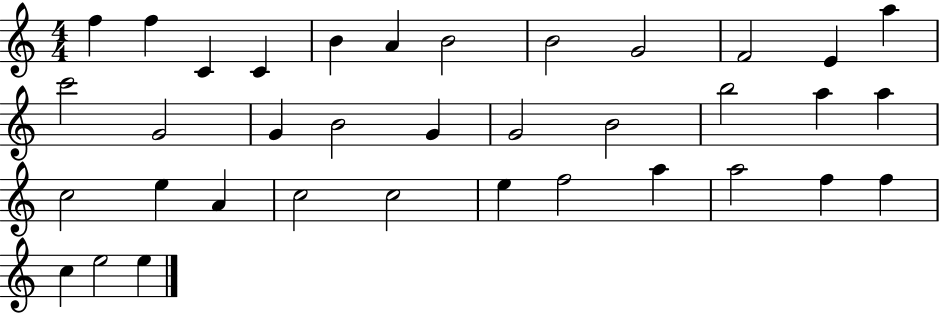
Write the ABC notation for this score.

X:1
T:
M:4/4
L:1/8
K:C
f2 f2 C2 C2 | B2 A2 B4 | B4 G4 | F4 E2 a2 |
c'4 G4 | G2 B4 G2 | G4 B4 | b4 a2 a2 |
c4 e2 A2 | c4 c4 | e2 f4 a2 | a4 f2 f2 |
c2 e4 e2 |]